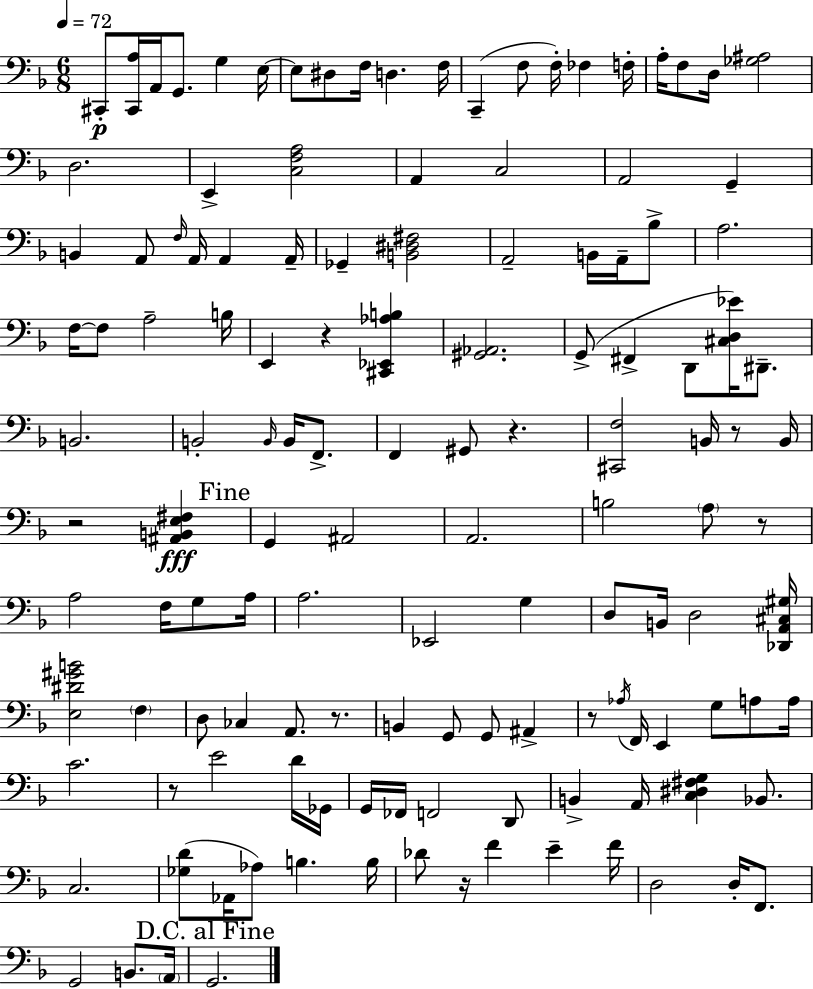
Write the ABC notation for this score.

X:1
T:
M:6/8
L:1/8
Q:1/4=72
K:F clef=bass
!p!.^C,, [^C,,A,]/2 A,,/2 G,,3/2 G,2 E,/2- | E, ^D, F,/2 =D,3 F,/2 | (!tenuto!C,,2 F, .F,/2) _F,2 .=F,/2 | .A,/2 F, D,/2 [_G,^A,]4 |
D,6 | !accent!E,,2 [C,F,A,]4 | A,,2 C,4 | A,,4 !tenuto!G,,2 |
=B,,2 A,, {F,/2} A,,/2 A,,2 !tenuto!A,,/2 | !tenuto!_G,,2 [=B,,^D,^F,]4 | !tenuto!A,,4 =B,,/2 !tenuto!A,,/2 !accent!_B, | A,6 |
F,/2- F, !tenuto!A,4 =B,/2 | E,,2 z2 [^C,,_E,,_A,=B,]2 | [^G,,_A,,]6 | (!accent!G,, !accent!^F,,2 D,, [^C,D,_E]/2) !tenuto!^D,,3/2 |
=B,,6 | .=B,,4 {=B,,/2} =B,,/2 !accent!F,,3/2 | F,,2 ^G,, z3 | [^C,,F,]4 =B,,/2 z =B,,/2 |
z4 !fff![^A,,=B,,E,^F,]2 "^Fine"| G,,2 ^A,,4 | A,,6 | =B,4 A, z |
A,4 F,/2 G, A,/2 | A,6 | _E,,4 G,2 | D, =B,,/2 D,4 [_D,,A,,^C,^G,]/2 |
[E,^D^G=B]4 F,2 | D, _C,2 A,,3/2 z3/2 | =B,,2 G,, G,, !accent!^A,,2 | z {/_A,/2} F,,/2 E,,2 G, =A, =A,/2 |
C6 | z E4 D/2 _G,,/2 | G,,/2 _F,,/2 =F,,4 D,, | !accent!=B,,2 A,,/2 [C,^D,^F,G,]2 _B,,3/2 |
C,6 | ([_G,D] _A,,/2 _A,) =B,3 =B,/2 | _D z/2 F2 !tenuto!E2 F/2 | D,4 .D,/2 F,,3/2 |
G,,4 =B,,3/2 A,,/2 | G,,6 "^D.C. al Fine"|]